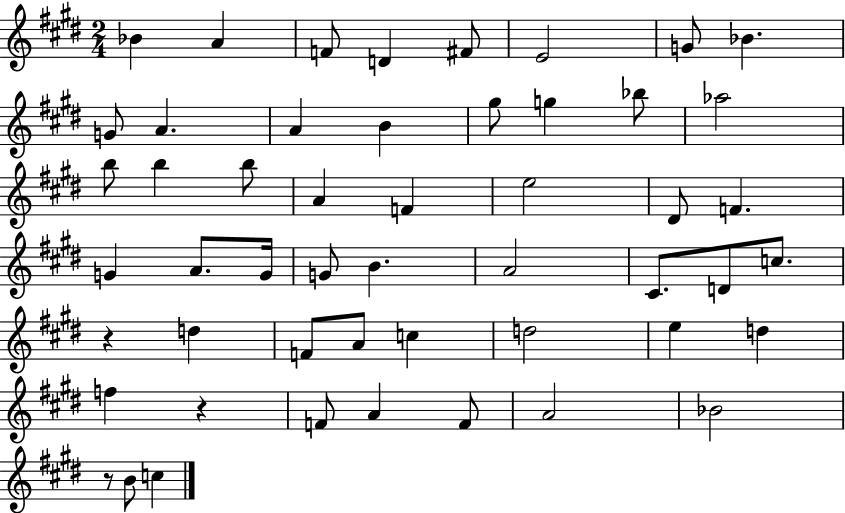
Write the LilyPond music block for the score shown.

{
  \clef treble
  \numericTimeSignature
  \time 2/4
  \key e \major
  bes'4 a'4 | f'8 d'4 fis'8 | e'2 | g'8 bes'4. | \break g'8 a'4. | a'4 b'4 | gis''8 g''4 bes''8 | aes''2 | \break b''8 b''4 b''8 | a'4 f'4 | e''2 | dis'8 f'4. | \break g'4 a'8. g'16 | g'8 b'4. | a'2 | cis'8. d'8 c''8. | \break r4 d''4 | f'8 a'8 c''4 | d''2 | e''4 d''4 | \break f''4 r4 | f'8 a'4 f'8 | a'2 | bes'2 | \break r8 b'8 c''4 | \bar "|."
}